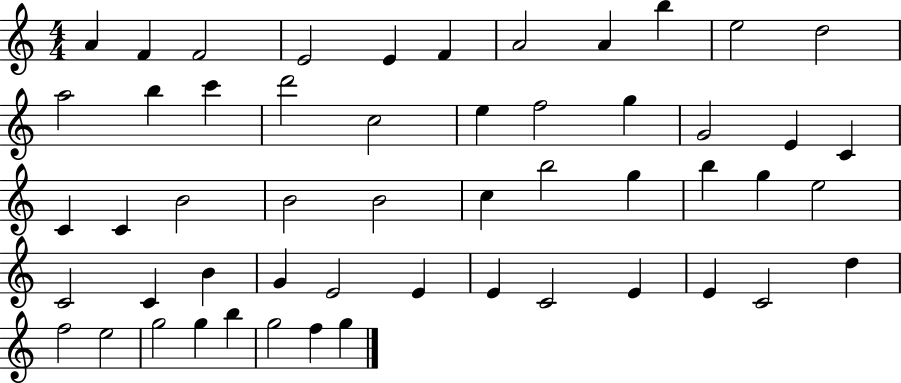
{
  \clef treble
  \numericTimeSignature
  \time 4/4
  \key c \major
  a'4 f'4 f'2 | e'2 e'4 f'4 | a'2 a'4 b''4 | e''2 d''2 | \break a''2 b''4 c'''4 | d'''2 c''2 | e''4 f''2 g''4 | g'2 e'4 c'4 | \break c'4 c'4 b'2 | b'2 b'2 | c''4 b''2 g''4 | b''4 g''4 e''2 | \break c'2 c'4 b'4 | g'4 e'2 e'4 | e'4 c'2 e'4 | e'4 c'2 d''4 | \break f''2 e''2 | g''2 g''4 b''4 | g''2 f''4 g''4 | \bar "|."
}